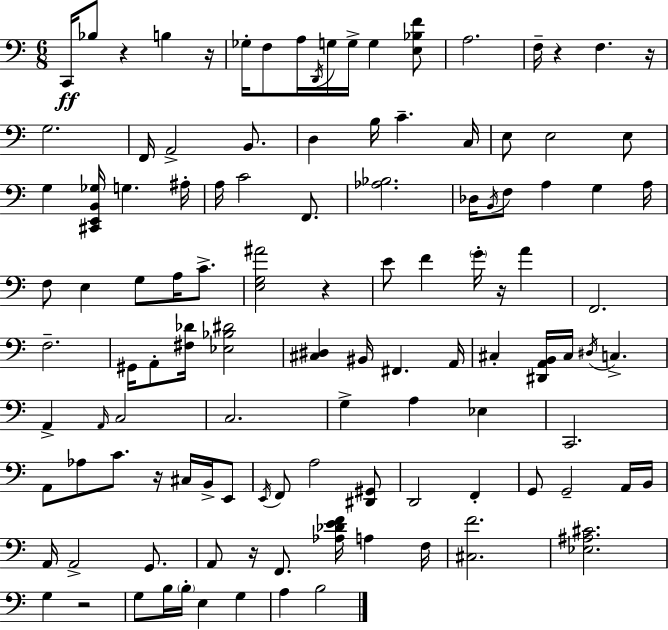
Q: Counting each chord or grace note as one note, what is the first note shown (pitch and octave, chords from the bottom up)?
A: C2